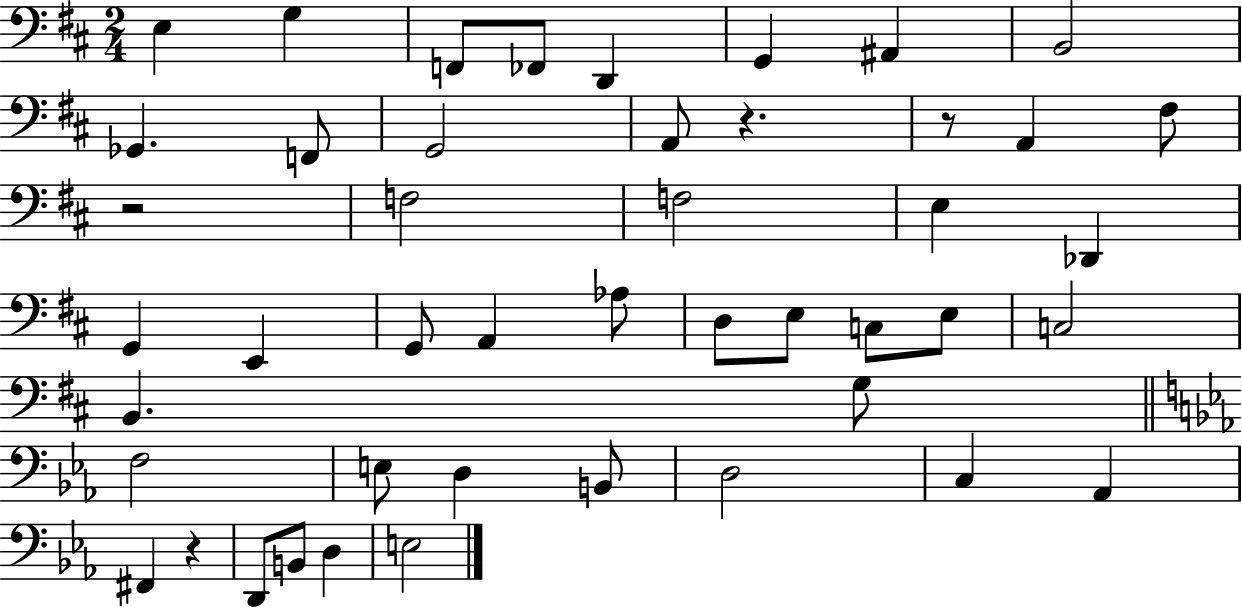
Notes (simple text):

E3/q G3/q F2/e Fb2/e D2/q G2/q A#2/q B2/h Gb2/q. F2/e G2/h A2/e R/q. R/e A2/q F#3/e R/h F3/h F3/h E3/q Db2/q G2/q E2/q G2/e A2/q Ab3/e D3/e E3/e C3/e E3/e C3/h B2/q. G3/e F3/h E3/e D3/q B2/e D3/h C3/q Ab2/q F#2/q R/q D2/e B2/e D3/q E3/h